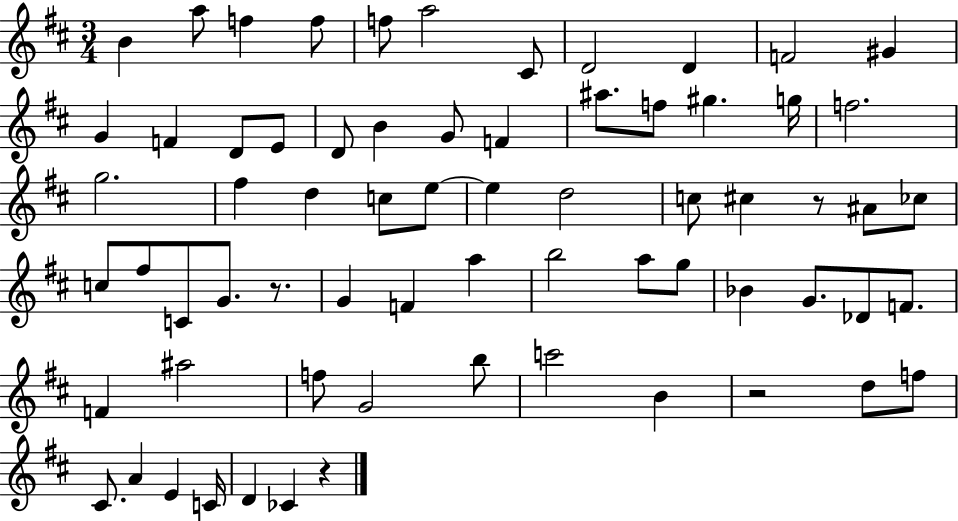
{
  \clef treble
  \numericTimeSignature
  \time 3/4
  \key d \major
  b'4 a''8 f''4 f''8 | f''8 a''2 cis'8 | d'2 d'4 | f'2 gis'4 | \break g'4 f'4 d'8 e'8 | d'8 b'4 g'8 f'4 | ais''8. f''8 gis''4. g''16 | f''2. | \break g''2. | fis''4 d''4 c''8 e''8~ | e''4 d''2 | c''8 cis''4 r8 ais'8 ces''8 | \break c''8 fis''8 c'8 g'8. r8. | g'4 f'4 a''4 | b''2 a''8 g''8 | bes'4 g'8. des'8 f'8. | \break f'4 ais''2 | f''8 g'2 b''8 | c'''2 b'4 | r2 d''8 f''8 | \break cis'8. a'4 e'4 c'16 | d'4 ces'4 r4 | \bar "|."
}